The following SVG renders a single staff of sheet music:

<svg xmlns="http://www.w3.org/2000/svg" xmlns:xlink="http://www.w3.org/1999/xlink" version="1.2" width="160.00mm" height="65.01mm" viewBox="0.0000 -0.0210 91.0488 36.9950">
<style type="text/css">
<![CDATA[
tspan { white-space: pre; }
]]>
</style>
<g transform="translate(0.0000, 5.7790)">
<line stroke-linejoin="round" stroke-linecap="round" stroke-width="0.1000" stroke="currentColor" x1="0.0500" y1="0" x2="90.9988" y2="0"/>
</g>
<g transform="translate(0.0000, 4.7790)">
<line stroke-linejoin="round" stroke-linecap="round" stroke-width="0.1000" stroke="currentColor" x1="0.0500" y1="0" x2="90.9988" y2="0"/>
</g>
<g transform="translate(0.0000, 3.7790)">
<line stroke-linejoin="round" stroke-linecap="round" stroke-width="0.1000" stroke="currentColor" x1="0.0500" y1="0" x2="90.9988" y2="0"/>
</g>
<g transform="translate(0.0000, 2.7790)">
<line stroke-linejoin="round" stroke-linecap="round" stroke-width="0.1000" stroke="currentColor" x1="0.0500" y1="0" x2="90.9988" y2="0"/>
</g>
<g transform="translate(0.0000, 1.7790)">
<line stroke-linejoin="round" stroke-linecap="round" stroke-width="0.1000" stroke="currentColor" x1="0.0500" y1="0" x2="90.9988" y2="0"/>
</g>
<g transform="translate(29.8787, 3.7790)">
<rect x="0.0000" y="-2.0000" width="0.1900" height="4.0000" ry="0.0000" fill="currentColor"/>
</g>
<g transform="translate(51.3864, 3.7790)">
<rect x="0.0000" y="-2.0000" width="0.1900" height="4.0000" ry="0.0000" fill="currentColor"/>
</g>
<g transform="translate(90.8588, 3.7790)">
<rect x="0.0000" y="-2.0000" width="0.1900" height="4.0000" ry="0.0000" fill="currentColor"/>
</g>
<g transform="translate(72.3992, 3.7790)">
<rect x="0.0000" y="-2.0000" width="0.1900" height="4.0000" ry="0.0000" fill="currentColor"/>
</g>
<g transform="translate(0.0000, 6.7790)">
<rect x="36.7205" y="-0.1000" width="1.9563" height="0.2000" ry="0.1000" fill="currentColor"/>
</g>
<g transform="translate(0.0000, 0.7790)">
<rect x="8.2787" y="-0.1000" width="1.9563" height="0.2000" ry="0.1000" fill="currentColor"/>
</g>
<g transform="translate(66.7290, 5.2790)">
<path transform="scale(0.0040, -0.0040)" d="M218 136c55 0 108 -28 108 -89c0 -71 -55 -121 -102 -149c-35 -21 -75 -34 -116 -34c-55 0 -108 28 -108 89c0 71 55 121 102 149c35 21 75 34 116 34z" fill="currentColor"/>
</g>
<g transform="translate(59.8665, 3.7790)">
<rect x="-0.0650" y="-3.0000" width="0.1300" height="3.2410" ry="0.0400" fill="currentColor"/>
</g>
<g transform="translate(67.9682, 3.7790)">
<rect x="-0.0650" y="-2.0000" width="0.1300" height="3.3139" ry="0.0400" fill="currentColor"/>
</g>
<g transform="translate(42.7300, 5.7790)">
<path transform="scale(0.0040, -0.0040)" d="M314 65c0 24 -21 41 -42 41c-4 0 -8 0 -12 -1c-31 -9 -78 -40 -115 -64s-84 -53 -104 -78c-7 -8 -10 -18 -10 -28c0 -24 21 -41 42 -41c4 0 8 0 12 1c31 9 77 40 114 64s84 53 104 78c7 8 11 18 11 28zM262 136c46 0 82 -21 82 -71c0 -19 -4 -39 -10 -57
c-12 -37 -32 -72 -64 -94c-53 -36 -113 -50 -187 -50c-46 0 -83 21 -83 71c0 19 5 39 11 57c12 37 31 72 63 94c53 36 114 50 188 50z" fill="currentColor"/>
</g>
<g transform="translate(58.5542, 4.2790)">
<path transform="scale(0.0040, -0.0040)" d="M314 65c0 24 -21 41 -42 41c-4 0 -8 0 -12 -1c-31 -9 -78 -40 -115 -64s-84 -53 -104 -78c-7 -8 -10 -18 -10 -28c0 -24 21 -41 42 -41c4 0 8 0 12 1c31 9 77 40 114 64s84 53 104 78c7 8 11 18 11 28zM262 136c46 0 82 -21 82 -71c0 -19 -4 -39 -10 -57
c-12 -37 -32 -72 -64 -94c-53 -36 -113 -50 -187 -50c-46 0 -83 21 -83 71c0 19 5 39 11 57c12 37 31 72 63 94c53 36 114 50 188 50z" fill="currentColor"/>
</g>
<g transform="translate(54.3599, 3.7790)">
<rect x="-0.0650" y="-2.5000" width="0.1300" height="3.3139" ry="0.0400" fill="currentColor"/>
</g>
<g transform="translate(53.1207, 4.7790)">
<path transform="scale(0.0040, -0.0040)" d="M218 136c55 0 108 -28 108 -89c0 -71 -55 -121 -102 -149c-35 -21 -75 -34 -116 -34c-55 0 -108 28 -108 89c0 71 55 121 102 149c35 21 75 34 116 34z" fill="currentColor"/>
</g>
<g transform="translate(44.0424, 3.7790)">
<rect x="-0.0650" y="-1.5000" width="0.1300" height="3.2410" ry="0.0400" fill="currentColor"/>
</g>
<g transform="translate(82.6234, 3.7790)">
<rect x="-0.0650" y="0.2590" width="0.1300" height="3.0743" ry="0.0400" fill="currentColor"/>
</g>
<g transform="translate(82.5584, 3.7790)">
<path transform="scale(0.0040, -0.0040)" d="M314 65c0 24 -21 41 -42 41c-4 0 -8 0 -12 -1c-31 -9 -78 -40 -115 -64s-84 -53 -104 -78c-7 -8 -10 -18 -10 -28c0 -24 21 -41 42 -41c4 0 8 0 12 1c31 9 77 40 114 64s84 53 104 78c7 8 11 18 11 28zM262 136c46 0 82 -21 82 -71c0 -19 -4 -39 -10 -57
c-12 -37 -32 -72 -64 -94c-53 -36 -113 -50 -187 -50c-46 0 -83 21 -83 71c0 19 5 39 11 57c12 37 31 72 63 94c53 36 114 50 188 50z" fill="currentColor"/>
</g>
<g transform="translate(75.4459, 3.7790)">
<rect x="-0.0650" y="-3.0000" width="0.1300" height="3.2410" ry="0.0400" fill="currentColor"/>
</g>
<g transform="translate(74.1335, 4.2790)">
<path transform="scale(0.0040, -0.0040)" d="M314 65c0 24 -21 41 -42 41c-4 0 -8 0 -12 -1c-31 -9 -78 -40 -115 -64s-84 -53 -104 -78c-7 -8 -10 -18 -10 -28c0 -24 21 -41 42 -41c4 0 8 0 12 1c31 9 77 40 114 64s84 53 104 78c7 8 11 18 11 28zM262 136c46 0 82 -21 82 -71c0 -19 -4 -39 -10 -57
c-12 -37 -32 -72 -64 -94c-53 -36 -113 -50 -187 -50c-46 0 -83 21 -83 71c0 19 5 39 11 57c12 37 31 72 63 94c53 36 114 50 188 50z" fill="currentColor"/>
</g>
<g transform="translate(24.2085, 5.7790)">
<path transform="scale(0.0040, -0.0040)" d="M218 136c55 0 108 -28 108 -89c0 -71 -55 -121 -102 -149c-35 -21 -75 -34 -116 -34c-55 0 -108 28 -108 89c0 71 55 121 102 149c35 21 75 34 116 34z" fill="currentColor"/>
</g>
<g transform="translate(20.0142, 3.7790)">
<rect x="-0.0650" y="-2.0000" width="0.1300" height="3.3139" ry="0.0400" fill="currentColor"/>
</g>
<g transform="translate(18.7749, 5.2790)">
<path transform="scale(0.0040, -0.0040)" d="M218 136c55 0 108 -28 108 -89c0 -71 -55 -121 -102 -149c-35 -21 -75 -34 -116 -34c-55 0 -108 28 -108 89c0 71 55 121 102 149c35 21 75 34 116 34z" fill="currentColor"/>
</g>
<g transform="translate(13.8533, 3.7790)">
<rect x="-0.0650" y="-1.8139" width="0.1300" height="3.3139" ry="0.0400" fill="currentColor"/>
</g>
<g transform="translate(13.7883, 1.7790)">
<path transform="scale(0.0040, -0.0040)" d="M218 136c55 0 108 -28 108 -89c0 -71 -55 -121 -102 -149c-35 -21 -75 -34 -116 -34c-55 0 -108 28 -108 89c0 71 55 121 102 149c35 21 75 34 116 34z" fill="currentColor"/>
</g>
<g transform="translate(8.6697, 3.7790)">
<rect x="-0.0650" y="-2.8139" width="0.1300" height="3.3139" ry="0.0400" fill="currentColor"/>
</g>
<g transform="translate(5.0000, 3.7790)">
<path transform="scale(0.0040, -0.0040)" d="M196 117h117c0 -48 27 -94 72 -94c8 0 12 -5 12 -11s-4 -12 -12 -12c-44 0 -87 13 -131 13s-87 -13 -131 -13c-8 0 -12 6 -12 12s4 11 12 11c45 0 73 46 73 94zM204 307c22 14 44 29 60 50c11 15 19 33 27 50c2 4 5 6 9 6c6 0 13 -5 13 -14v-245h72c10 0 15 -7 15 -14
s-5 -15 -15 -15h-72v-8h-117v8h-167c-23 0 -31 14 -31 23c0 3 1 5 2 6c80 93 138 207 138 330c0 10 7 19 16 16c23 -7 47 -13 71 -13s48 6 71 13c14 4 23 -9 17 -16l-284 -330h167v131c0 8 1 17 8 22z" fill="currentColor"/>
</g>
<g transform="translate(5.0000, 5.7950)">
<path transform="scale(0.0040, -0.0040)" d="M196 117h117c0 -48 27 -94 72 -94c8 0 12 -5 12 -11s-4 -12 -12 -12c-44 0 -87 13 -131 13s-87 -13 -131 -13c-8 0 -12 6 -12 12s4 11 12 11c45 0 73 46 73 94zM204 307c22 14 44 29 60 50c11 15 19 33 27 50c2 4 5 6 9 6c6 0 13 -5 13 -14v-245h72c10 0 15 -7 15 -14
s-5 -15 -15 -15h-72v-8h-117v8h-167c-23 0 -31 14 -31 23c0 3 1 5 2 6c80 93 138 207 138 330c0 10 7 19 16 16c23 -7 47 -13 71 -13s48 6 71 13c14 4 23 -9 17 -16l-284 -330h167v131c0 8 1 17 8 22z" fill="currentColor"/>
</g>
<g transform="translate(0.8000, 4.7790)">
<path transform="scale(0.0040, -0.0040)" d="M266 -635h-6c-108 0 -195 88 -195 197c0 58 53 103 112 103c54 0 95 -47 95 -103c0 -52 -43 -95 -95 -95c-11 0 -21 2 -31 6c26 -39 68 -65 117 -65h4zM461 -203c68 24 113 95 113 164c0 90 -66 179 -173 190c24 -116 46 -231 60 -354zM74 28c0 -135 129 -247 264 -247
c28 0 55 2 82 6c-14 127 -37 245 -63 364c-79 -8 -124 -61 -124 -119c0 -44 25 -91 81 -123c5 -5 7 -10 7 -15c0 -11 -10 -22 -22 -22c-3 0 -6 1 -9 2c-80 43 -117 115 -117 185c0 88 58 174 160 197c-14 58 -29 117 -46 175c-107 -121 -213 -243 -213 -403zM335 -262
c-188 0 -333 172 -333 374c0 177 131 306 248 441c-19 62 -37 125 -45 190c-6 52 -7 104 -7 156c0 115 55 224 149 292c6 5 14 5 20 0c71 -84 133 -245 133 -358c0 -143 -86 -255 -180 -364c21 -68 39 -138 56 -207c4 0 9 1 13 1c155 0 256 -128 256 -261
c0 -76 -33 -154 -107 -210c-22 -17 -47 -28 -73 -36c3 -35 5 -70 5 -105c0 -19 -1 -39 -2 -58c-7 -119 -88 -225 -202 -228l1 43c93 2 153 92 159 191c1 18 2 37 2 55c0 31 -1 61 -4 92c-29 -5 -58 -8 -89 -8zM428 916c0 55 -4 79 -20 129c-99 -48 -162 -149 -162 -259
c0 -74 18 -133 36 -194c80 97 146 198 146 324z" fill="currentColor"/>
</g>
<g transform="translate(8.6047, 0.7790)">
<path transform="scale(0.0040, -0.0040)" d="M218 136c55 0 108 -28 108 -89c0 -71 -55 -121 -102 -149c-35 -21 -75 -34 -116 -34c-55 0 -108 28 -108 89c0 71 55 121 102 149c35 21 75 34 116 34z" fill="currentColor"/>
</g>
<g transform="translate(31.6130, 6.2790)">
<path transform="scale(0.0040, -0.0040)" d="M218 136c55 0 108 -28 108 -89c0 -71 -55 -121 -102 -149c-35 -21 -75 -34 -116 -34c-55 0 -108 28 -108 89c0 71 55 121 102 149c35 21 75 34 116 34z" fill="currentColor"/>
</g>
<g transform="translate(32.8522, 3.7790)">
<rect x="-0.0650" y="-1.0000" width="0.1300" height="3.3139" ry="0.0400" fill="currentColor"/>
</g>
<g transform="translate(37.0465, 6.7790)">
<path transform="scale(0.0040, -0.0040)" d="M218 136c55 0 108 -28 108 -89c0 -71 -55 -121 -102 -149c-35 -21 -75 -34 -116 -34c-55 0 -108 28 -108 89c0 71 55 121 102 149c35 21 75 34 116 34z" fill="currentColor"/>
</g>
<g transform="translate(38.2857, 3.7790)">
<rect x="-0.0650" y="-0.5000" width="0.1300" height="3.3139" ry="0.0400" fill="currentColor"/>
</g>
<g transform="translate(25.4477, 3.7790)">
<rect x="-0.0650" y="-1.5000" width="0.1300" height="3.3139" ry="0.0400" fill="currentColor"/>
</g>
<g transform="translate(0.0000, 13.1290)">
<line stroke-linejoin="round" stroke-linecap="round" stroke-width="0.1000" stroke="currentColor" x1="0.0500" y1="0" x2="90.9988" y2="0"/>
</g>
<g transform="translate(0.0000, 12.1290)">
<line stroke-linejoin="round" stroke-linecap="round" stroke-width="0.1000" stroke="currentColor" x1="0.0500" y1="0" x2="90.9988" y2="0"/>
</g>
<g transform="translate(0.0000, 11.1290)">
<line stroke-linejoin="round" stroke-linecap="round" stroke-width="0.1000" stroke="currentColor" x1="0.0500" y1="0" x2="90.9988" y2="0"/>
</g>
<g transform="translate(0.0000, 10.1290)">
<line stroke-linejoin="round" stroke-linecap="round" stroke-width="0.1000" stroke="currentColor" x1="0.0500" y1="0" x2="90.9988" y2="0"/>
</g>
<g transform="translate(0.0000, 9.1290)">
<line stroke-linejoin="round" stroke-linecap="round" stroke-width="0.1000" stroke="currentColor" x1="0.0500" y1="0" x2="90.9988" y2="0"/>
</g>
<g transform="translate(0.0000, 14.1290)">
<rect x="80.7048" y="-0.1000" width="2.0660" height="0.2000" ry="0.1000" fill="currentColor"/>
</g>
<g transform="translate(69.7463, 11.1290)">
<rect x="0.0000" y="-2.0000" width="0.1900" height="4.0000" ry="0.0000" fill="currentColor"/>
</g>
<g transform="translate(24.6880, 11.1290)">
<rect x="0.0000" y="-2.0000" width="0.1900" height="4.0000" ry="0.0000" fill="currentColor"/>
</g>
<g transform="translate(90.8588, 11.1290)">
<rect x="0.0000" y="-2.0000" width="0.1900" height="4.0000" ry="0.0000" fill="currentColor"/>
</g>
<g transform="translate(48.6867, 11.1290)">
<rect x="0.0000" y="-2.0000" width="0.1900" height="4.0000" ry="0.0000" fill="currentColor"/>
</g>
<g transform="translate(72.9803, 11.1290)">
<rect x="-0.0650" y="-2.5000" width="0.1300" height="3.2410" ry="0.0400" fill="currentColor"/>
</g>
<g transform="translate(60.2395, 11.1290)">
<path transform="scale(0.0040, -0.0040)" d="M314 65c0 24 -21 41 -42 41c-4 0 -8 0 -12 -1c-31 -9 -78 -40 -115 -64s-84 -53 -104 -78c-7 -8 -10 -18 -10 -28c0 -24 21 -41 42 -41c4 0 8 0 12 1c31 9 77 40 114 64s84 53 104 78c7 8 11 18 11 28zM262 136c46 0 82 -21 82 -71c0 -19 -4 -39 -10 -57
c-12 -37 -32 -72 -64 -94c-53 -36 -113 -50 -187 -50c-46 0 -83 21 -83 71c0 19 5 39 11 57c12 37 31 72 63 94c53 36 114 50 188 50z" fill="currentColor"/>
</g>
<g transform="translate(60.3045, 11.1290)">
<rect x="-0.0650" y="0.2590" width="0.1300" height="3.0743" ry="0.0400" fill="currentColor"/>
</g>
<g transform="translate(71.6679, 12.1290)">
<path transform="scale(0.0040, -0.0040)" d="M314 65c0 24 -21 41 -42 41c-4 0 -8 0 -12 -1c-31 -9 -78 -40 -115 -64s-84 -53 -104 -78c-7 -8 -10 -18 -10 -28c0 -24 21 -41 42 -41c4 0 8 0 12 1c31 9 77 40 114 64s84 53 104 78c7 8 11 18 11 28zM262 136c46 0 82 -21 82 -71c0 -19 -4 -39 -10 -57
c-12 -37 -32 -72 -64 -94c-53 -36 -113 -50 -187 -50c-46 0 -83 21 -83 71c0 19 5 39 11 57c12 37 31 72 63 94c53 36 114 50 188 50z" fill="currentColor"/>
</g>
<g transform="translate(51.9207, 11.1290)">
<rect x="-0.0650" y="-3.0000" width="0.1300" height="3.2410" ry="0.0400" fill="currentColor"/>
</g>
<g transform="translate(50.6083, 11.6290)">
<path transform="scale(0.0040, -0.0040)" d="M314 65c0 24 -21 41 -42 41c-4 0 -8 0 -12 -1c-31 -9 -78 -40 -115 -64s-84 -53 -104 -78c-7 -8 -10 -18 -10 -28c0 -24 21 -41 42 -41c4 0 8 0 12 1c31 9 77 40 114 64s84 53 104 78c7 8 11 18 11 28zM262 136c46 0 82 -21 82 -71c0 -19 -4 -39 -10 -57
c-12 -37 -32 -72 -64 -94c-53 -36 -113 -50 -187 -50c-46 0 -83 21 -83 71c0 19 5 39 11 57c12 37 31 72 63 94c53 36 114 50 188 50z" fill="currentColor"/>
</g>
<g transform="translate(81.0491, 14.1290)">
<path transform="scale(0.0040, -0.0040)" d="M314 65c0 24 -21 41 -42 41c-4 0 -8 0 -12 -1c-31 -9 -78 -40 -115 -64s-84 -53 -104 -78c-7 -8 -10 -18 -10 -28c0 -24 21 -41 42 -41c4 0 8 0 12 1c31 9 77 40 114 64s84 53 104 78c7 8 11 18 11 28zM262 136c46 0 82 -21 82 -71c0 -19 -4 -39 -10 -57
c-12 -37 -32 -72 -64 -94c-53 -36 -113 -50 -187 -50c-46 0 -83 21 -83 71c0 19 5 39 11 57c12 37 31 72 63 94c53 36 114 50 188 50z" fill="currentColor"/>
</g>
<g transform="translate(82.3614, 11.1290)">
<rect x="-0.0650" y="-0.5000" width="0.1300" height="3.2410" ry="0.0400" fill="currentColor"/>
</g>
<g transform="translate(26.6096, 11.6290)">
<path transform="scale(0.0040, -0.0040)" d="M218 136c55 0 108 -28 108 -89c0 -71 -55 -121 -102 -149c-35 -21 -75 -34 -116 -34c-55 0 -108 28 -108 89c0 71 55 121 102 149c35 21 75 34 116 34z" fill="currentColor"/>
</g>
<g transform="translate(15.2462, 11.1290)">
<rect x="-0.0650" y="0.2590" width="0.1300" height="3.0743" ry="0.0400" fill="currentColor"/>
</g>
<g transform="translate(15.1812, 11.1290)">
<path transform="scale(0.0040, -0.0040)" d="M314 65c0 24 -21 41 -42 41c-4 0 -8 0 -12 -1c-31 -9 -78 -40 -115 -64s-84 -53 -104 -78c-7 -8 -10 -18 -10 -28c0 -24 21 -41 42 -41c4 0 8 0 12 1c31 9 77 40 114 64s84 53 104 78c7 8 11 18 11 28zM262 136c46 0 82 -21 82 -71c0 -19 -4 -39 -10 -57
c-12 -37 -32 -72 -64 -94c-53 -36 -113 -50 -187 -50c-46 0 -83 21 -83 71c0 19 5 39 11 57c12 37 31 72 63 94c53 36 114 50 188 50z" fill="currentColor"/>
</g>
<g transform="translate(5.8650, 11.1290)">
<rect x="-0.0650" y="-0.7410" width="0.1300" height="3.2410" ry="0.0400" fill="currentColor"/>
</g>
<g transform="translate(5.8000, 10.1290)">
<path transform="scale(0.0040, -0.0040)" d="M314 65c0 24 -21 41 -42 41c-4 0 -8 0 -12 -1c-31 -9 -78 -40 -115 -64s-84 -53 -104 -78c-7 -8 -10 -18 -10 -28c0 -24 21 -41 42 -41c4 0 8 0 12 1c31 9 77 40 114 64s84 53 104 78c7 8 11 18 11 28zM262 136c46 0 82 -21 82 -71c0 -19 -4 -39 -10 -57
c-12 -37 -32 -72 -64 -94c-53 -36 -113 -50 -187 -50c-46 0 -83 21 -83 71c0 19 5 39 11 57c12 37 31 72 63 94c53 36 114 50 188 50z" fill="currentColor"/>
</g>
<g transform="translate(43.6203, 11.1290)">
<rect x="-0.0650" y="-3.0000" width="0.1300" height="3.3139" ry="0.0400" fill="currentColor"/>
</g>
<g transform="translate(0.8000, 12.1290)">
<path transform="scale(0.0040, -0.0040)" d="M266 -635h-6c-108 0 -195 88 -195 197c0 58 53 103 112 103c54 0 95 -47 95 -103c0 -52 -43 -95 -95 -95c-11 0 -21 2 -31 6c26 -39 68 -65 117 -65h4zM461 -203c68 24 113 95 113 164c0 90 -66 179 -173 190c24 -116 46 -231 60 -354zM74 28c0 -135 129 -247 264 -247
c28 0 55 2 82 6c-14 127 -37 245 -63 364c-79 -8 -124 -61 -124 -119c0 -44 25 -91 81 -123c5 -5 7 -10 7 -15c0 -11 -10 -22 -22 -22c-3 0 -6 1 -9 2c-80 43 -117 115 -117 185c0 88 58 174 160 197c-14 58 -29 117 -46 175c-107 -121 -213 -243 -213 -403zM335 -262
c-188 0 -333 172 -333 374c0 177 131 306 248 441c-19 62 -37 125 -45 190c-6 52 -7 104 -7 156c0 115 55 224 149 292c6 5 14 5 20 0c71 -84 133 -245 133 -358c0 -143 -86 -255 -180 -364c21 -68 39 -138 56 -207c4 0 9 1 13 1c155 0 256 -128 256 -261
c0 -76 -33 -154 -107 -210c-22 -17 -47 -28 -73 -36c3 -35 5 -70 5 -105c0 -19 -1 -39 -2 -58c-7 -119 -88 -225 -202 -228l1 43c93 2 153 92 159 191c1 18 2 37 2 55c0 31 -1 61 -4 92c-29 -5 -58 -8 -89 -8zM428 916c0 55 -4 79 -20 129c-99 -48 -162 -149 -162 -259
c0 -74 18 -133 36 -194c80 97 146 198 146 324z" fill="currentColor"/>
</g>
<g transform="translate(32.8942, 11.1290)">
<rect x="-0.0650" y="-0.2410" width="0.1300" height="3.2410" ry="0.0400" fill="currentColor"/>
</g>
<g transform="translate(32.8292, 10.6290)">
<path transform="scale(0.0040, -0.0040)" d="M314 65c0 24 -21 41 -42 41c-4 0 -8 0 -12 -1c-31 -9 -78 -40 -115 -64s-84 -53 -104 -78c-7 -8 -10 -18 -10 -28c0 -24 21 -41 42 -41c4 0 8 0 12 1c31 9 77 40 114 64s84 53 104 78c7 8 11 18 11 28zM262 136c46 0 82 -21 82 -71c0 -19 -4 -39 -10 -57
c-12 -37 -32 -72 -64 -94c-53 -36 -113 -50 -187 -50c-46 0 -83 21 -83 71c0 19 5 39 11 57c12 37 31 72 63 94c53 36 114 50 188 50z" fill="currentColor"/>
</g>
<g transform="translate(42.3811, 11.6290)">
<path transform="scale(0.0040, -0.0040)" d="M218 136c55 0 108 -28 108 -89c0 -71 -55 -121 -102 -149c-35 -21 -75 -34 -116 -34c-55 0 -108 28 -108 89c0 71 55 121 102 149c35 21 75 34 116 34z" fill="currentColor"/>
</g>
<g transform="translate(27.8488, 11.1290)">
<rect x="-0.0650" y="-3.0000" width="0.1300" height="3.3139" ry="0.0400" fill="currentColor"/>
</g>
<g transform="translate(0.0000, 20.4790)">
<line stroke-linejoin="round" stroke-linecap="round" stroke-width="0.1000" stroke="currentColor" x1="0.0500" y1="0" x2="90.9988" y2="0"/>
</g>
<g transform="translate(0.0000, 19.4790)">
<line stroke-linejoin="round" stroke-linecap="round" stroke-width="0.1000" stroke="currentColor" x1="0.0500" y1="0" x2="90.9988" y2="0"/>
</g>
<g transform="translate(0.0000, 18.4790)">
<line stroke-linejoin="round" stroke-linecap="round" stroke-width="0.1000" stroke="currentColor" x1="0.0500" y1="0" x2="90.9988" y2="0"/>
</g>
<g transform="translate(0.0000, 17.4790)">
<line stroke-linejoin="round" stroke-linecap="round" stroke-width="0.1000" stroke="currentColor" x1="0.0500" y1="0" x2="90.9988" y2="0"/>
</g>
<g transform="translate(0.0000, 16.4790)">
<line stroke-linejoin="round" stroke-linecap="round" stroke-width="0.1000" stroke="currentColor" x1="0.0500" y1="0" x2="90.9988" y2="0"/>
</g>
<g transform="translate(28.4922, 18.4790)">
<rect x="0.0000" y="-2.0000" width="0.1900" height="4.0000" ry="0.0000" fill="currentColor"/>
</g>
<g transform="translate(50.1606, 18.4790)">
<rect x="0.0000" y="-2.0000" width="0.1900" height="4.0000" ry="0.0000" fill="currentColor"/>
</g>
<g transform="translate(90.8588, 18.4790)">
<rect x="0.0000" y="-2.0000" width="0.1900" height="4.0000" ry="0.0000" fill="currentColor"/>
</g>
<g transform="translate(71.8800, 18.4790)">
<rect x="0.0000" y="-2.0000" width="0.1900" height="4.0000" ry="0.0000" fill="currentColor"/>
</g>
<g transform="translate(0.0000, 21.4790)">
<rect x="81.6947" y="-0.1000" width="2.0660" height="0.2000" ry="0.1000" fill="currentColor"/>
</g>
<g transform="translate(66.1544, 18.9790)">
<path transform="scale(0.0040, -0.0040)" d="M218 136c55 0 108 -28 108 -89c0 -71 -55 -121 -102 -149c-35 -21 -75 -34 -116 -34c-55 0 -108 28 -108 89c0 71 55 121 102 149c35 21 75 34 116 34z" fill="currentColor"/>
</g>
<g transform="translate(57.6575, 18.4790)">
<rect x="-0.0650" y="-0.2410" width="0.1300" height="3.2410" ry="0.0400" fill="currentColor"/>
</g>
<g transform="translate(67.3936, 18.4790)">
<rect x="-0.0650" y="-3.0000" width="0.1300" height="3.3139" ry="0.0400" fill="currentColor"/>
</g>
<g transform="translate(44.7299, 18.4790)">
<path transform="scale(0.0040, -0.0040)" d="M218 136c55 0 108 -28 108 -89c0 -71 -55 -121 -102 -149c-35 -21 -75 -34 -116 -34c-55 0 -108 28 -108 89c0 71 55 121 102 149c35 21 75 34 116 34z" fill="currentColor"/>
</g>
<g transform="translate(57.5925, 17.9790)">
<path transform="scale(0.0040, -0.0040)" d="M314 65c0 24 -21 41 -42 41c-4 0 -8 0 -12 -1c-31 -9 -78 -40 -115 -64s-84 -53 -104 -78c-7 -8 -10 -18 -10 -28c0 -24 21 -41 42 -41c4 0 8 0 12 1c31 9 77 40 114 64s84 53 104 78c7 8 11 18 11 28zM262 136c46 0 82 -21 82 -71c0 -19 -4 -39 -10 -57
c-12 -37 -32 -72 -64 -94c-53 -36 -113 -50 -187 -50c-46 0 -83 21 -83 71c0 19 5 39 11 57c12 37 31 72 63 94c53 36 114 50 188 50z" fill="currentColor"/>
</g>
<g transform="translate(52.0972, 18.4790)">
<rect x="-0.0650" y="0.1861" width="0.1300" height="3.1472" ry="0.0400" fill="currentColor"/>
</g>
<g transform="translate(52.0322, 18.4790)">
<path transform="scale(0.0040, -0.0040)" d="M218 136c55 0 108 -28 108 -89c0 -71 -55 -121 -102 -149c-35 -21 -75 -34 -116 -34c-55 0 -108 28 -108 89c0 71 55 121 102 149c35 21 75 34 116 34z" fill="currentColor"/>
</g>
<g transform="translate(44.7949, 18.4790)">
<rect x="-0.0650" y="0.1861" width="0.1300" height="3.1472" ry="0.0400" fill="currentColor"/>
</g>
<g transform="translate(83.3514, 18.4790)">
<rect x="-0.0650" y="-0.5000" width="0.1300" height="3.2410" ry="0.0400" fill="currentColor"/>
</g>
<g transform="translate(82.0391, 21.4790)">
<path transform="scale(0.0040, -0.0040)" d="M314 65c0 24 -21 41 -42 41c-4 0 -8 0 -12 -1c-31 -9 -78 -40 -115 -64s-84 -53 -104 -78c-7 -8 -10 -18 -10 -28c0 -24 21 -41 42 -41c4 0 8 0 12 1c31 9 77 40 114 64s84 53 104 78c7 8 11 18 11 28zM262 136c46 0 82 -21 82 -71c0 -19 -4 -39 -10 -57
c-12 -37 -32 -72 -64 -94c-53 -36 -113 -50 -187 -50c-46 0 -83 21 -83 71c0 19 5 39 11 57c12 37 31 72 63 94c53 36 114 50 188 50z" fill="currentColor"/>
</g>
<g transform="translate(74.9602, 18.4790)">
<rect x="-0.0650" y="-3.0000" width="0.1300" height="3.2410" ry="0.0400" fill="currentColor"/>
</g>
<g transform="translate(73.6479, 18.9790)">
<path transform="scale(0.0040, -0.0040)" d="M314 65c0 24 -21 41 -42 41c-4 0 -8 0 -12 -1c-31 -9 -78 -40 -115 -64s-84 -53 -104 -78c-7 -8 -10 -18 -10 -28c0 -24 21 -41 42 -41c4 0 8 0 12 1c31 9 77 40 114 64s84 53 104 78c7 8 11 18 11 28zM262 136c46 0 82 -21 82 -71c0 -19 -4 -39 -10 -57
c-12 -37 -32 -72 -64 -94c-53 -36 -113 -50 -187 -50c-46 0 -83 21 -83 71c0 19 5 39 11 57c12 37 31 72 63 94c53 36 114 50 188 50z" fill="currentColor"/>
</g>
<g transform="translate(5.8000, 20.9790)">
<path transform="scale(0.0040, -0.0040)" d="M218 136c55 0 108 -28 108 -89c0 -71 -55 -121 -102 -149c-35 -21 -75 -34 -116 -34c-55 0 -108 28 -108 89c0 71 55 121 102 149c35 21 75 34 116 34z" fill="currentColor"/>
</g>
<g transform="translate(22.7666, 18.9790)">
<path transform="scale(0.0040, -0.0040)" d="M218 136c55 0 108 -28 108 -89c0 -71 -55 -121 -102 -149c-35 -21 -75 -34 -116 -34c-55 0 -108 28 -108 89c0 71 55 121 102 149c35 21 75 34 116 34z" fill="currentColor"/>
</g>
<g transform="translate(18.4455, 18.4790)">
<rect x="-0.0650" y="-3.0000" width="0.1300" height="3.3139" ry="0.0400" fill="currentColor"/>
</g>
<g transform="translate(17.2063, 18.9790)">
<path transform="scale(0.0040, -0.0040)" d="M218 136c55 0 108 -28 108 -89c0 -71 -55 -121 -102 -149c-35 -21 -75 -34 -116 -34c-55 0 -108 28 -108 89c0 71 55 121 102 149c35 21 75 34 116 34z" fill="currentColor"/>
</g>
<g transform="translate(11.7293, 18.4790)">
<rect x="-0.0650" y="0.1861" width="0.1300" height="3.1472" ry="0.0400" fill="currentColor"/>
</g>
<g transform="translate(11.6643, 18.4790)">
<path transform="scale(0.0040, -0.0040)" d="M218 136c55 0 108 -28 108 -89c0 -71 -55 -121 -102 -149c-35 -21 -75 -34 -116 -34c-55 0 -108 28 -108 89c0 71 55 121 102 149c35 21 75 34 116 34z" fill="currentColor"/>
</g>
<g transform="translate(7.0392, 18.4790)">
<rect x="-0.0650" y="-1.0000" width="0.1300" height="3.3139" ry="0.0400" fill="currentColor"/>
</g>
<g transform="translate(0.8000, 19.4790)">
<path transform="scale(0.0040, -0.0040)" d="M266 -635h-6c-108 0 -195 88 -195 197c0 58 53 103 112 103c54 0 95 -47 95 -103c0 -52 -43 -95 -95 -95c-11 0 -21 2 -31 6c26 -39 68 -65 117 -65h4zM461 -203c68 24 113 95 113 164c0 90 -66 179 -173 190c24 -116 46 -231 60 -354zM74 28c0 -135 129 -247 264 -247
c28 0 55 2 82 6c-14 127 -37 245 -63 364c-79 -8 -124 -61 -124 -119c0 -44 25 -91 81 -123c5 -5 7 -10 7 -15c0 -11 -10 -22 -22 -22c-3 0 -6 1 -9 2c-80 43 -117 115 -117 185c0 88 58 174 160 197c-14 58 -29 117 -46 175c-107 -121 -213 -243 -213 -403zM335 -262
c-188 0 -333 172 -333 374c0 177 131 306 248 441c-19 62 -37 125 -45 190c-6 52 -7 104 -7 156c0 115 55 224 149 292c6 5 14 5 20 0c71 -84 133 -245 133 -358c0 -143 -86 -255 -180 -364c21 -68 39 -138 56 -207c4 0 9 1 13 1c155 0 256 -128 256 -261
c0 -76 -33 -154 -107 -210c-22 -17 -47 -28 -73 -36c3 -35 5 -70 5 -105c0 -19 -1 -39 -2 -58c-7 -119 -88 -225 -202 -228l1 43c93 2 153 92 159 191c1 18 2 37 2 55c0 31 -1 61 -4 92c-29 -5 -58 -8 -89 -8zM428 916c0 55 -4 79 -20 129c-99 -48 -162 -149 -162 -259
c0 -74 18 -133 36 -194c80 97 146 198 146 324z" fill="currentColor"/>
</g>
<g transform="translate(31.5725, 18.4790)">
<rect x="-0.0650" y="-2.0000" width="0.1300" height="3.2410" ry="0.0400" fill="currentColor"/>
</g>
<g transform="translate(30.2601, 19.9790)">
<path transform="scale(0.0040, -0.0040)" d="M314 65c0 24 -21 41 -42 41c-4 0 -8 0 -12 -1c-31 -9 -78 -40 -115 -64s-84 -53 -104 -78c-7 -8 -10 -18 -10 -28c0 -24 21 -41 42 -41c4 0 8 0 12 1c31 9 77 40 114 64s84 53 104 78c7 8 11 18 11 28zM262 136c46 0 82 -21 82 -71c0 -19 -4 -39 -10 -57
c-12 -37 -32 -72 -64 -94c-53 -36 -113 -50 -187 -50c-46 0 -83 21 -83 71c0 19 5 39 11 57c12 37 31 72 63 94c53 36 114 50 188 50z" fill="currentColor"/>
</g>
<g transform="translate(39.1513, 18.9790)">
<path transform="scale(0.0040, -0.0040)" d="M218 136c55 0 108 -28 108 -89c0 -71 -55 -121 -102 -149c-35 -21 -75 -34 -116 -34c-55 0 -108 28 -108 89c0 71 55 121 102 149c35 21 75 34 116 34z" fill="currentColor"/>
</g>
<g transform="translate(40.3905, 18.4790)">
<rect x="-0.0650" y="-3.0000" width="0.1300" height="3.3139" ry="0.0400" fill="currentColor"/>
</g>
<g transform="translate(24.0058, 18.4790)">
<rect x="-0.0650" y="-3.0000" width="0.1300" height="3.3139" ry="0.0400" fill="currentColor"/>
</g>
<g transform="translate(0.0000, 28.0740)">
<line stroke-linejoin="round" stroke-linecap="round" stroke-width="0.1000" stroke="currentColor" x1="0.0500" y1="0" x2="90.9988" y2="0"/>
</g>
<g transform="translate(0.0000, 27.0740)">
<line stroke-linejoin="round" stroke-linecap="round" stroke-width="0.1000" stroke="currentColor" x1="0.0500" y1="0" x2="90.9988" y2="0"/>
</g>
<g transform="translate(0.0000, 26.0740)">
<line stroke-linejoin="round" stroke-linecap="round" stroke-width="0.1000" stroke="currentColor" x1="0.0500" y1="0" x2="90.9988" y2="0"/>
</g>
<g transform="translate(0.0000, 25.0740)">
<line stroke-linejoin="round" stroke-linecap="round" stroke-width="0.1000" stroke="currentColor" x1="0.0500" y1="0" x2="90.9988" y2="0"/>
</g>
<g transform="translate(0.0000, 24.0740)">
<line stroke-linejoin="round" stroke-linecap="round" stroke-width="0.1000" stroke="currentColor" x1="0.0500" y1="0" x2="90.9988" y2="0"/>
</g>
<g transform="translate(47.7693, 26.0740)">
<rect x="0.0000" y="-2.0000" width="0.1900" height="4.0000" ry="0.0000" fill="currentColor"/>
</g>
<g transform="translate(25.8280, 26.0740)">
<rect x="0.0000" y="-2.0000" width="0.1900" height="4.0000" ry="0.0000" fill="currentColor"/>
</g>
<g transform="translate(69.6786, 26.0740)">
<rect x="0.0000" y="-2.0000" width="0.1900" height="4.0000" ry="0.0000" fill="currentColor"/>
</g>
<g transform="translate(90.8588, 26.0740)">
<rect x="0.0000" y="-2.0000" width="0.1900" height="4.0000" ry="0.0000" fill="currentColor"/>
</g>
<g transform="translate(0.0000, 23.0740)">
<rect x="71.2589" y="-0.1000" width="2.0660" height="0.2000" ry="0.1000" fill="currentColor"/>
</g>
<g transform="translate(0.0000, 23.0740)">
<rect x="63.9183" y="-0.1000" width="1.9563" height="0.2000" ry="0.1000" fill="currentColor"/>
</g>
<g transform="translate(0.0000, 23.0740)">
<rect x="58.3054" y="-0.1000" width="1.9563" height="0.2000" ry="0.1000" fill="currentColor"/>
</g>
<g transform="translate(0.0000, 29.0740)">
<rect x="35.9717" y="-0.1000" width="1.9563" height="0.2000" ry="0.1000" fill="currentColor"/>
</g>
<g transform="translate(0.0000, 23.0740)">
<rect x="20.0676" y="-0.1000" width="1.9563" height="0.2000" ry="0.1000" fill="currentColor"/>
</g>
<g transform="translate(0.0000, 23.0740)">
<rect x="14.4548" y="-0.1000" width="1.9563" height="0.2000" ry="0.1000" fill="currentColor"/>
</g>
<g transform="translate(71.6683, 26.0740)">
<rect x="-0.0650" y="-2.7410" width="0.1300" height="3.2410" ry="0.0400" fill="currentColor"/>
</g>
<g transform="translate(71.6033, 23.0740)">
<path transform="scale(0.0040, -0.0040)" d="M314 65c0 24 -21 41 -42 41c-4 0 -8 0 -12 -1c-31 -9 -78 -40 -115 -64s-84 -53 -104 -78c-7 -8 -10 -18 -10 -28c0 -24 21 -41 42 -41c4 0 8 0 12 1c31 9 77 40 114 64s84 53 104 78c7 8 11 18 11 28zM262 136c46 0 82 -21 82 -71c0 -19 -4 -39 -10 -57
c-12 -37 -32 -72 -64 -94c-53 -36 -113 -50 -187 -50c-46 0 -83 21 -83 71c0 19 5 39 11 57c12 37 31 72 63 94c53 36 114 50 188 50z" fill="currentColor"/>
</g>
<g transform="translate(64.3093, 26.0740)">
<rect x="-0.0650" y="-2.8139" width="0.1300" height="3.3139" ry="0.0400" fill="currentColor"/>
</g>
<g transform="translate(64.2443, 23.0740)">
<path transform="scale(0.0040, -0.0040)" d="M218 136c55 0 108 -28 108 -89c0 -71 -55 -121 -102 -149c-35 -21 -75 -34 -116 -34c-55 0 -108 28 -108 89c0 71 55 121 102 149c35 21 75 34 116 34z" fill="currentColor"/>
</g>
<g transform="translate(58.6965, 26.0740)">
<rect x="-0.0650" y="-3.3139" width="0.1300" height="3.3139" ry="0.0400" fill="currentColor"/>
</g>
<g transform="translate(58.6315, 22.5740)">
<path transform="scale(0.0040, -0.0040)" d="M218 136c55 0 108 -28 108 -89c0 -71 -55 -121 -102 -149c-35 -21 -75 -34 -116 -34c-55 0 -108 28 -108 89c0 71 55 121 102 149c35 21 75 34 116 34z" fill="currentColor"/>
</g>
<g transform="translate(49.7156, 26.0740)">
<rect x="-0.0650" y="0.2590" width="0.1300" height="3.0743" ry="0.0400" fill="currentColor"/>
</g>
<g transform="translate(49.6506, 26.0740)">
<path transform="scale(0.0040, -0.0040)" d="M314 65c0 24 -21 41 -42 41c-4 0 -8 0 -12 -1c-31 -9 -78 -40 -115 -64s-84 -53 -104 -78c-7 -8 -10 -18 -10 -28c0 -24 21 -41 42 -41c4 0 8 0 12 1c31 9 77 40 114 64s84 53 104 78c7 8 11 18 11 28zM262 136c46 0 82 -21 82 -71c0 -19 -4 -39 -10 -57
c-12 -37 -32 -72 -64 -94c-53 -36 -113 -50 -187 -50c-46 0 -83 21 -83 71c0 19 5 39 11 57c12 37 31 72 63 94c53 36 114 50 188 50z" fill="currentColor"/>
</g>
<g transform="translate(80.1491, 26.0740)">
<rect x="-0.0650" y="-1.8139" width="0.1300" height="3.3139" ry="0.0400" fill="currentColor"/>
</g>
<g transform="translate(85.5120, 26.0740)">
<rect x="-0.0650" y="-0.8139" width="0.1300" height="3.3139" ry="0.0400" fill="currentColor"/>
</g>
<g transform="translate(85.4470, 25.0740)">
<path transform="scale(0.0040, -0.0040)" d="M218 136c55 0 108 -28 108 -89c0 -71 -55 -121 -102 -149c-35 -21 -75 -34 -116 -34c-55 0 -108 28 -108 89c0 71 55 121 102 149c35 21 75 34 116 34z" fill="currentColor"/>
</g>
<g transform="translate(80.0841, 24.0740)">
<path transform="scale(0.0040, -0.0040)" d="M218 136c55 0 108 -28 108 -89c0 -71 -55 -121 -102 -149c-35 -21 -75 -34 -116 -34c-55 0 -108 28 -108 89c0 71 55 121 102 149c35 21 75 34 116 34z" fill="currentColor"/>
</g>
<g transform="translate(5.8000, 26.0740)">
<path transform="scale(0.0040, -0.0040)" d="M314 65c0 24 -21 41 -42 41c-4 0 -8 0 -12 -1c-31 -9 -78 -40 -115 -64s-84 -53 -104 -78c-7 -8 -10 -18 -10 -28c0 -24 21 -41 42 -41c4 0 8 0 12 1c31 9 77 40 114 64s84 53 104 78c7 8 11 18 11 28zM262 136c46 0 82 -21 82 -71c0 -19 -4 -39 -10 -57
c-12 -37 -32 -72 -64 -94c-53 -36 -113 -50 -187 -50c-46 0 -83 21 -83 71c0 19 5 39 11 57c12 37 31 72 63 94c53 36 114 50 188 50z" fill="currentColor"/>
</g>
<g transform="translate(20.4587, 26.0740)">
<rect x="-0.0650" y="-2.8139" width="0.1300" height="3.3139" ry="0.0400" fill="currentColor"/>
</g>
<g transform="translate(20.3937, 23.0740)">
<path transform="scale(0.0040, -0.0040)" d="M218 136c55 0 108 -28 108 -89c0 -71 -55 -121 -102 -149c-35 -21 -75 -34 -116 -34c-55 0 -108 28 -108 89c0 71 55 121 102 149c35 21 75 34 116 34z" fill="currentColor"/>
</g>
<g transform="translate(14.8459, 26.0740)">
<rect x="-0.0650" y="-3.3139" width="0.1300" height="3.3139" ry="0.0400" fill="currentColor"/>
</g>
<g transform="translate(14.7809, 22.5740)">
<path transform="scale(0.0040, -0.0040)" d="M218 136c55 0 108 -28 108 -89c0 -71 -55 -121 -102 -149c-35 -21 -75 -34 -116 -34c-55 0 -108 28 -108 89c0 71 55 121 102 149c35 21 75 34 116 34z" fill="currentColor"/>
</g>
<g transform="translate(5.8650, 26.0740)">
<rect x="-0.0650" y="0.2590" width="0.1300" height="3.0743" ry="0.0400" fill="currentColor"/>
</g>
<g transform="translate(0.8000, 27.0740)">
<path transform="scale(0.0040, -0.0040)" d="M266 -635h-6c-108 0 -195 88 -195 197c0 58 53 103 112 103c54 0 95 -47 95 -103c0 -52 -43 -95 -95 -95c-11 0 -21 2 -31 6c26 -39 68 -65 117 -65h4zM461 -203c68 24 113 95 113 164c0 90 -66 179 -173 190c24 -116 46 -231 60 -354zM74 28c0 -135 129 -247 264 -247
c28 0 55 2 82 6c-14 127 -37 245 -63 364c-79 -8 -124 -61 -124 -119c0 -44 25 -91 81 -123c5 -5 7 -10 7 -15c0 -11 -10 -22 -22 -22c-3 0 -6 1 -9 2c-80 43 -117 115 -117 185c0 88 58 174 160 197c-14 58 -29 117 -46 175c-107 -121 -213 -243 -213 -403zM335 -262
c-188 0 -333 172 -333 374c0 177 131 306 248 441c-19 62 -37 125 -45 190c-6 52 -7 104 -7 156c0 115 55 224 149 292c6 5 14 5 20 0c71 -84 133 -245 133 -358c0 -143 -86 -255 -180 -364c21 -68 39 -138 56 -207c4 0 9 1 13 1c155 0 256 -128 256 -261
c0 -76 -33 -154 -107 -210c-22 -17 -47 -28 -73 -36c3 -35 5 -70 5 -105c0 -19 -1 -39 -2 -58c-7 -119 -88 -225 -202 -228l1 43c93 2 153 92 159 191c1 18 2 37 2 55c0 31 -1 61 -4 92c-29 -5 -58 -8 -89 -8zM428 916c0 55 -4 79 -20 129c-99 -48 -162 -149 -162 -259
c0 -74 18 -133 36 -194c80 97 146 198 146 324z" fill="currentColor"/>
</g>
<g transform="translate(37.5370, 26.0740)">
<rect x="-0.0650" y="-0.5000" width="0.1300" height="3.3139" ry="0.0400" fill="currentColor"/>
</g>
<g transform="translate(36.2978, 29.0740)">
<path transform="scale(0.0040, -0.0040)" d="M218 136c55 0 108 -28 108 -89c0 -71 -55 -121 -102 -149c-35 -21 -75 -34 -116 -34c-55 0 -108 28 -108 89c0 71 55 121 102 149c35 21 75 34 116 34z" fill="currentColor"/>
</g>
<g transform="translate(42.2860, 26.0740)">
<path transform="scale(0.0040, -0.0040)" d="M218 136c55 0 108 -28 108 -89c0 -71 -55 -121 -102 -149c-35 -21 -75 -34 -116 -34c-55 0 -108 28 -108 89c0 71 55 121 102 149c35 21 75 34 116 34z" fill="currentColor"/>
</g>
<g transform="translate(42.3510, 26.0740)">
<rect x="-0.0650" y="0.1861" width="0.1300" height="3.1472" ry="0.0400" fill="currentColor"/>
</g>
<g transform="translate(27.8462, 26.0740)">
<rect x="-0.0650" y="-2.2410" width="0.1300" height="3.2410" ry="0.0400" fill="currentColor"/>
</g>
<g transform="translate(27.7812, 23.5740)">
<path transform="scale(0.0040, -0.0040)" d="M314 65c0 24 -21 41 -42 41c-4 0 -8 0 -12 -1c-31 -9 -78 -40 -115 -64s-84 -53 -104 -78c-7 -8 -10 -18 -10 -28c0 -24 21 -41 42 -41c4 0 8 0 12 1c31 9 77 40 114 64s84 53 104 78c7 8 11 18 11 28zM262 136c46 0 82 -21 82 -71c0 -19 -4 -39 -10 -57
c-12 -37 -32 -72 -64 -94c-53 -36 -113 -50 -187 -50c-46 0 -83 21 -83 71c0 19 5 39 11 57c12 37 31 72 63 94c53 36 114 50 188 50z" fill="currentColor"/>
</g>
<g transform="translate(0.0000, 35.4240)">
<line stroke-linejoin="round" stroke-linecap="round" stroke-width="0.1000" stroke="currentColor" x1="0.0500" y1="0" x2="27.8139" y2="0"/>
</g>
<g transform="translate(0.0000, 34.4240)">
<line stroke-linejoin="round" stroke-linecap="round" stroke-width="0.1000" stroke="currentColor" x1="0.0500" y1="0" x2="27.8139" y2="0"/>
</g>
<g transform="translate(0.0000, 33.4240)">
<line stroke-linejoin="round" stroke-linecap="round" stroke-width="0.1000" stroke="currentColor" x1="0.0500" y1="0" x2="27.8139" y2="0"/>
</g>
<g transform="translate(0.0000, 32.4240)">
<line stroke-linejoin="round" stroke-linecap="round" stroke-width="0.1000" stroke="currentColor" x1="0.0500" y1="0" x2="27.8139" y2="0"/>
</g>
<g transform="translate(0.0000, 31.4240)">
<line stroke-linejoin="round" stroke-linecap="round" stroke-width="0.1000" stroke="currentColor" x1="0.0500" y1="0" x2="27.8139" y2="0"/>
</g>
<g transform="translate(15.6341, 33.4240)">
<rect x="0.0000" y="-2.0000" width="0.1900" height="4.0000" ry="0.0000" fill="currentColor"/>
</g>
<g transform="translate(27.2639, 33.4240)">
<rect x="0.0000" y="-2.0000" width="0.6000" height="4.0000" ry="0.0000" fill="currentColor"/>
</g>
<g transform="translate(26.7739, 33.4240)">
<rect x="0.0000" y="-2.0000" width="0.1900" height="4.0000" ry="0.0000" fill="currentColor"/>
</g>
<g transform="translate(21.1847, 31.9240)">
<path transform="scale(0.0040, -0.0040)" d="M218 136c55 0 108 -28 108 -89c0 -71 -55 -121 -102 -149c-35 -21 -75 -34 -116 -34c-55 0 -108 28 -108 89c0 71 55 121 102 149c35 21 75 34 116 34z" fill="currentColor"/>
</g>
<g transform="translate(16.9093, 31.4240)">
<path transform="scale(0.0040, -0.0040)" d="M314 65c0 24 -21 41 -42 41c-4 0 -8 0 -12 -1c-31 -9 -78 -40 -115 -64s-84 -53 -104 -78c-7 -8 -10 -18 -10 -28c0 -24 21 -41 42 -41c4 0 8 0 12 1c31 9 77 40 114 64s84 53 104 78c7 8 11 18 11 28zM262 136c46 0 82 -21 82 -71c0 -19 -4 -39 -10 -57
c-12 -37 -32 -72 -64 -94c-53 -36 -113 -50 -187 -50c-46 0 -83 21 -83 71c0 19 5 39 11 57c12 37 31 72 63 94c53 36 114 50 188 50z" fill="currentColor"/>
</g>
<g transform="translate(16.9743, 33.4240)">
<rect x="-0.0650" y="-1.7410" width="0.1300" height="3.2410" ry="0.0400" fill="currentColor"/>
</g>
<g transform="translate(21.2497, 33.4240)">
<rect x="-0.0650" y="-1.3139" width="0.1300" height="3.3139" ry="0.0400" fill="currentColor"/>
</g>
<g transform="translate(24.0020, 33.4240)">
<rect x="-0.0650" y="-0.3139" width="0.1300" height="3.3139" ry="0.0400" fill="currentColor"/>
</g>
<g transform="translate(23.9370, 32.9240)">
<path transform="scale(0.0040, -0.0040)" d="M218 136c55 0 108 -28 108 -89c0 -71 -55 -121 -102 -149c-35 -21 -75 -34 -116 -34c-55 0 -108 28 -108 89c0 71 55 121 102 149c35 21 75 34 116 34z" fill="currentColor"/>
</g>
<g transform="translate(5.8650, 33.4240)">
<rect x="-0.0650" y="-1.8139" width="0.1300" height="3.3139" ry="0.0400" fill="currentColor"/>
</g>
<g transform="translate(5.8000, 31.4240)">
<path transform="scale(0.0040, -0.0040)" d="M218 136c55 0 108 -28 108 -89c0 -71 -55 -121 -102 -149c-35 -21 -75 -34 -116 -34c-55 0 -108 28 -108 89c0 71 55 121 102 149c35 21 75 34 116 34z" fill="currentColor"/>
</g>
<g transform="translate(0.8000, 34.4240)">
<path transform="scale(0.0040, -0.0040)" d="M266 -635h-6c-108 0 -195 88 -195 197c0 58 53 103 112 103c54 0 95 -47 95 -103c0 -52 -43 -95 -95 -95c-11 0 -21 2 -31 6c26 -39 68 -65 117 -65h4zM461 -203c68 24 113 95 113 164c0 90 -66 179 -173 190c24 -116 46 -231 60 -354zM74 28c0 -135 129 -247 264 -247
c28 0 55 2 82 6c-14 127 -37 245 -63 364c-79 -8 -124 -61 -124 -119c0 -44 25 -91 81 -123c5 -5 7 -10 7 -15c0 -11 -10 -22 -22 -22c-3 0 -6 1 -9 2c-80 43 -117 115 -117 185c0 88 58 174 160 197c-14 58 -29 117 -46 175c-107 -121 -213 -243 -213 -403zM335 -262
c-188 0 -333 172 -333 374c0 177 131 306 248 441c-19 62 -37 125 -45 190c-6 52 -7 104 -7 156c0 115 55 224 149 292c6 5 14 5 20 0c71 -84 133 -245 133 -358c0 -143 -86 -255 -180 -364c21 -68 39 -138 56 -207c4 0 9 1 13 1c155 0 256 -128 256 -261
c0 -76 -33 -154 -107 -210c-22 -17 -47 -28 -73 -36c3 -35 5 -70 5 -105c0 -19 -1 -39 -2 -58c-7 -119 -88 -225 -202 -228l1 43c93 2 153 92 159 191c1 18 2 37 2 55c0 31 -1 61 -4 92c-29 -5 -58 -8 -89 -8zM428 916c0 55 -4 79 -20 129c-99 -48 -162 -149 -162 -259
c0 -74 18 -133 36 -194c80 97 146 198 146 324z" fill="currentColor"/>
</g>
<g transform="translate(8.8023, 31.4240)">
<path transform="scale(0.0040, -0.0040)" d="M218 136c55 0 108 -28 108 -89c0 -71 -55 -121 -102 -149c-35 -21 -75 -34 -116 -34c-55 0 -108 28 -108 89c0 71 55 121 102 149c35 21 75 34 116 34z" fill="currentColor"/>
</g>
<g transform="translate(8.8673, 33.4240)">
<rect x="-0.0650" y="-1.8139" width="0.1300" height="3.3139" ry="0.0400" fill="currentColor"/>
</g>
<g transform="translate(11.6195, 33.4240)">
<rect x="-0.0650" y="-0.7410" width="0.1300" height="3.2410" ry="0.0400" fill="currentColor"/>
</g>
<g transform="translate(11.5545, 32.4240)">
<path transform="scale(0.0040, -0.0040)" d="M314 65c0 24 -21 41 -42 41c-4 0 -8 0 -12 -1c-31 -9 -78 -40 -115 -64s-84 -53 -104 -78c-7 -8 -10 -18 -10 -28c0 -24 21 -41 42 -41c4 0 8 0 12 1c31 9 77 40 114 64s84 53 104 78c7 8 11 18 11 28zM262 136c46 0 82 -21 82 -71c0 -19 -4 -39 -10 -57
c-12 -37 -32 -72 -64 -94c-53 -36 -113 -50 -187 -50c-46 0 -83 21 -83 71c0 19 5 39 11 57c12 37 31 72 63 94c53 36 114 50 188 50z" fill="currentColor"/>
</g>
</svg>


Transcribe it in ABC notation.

X:1
T:
M:4/4
L:1/8
K:C
a2 f2 F2 E2 | D2 C2 E4 | G2 A4 F2 | A4 B4 |
d4 B4 | A2 c4 A2 | A4 B4 | G4 C4 |
D2 B2 A2 A2 | F4 A2 B2 | B2 c4 A2 | A4 C4 |
B4 b2 a2 | g4 C2 B2 | B4 b2 a2 | a4 f2 d2 |
f2 f2 d4 | f4 e2 c2 |]